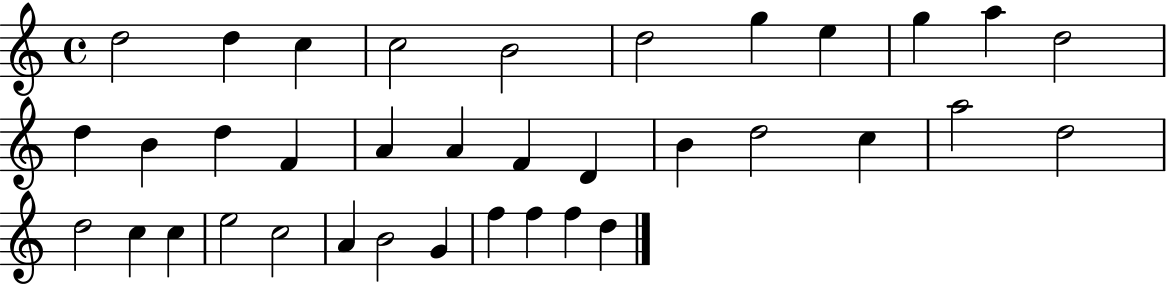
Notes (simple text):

D5/h D5/q C5/q C5/h B4/h D5/h G5/q E5/q G5/q A5/q D5/h D5/q B4/q D5/q F4/q A4/q A4/q F4/q D4/q B4/q D5/h C5/q A5/h D5/h D5/h C5/q C5/q E5/h C5/h A4/q B4/h G4/q F5/q F5/q F5/q D5/q